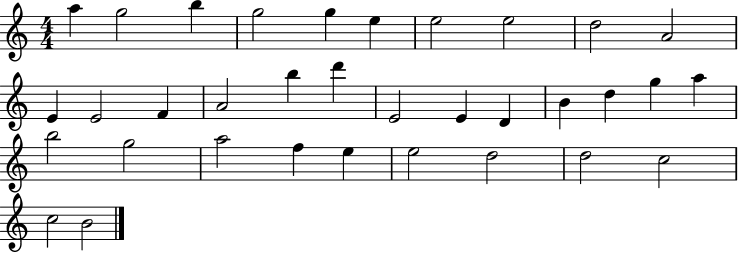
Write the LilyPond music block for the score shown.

{
  \clef treble
  \numericTimeSignature
  \time 4/4
  \key c \major
  a''4 g''2 b''4 | g''2 g''4 e''4 | e''2 e''2 | d''2 a'2 | \break e'4 e'2 f'4 | a'2 b''4 d'''4 | e'2 e'4 d'4 | b'4 d''4 g''4 a''4 | \break b''2 g''2 | a''2 f''4 e''4 | e''2 d''2 | d''2 c''2 | \break c''2 b'2 | \bar "|."
}